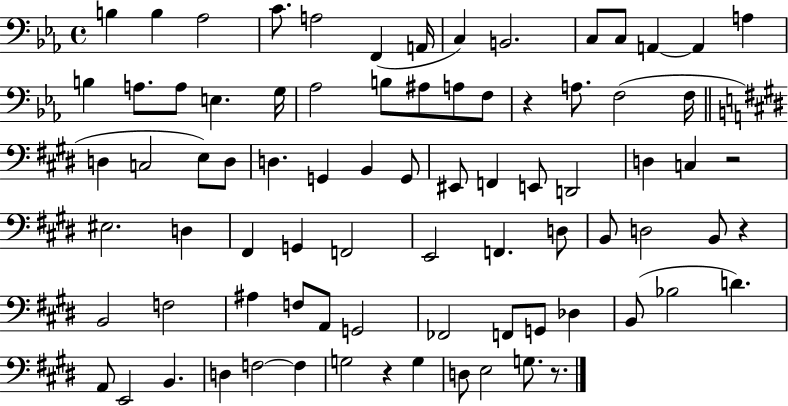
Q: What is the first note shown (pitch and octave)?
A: B3